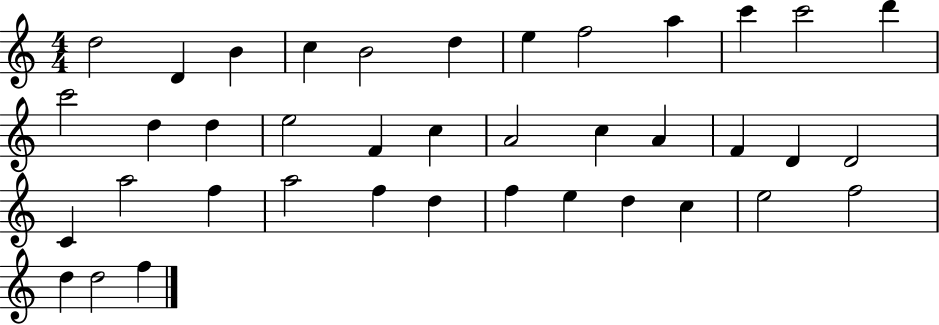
X:1
T:
M:4/4
L:1/8
K:C
d4 D2 B2 | c2 B4 d2 | e2 f4 a2 | c'2 c'4 d'2 |
c'4 d2 d2 | e4 F2 c2 | A4 c2 A2 | F2 D2 D4 |
C2 a4 f2 | a4 f2 d2 | f2 e2 d2 c2 | e4 f4 |
d2 d4 f2 |]